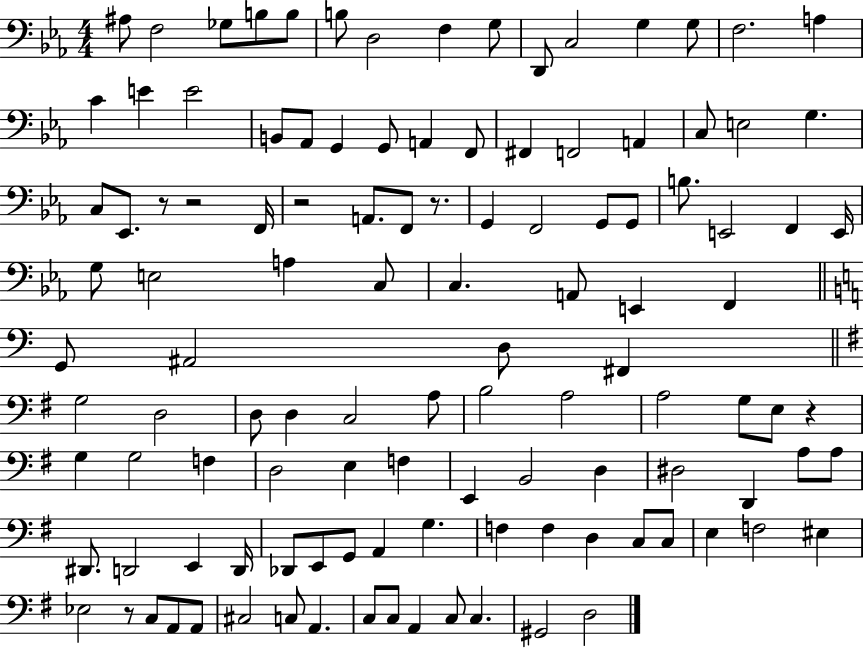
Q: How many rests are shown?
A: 6